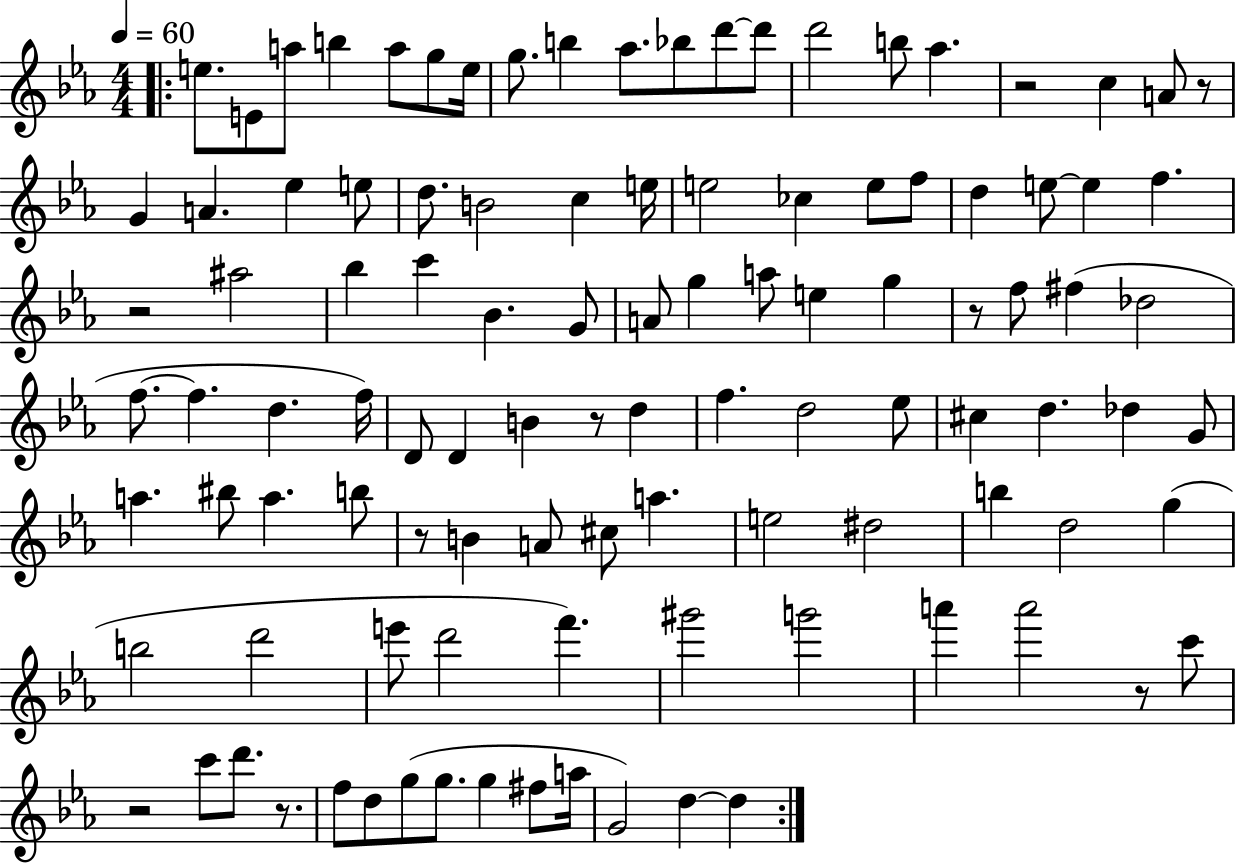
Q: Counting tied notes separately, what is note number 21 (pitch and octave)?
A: Eb5